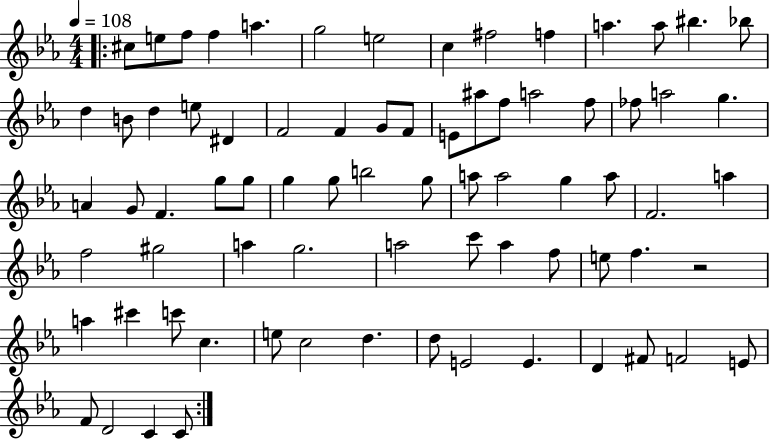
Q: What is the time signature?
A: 4/4